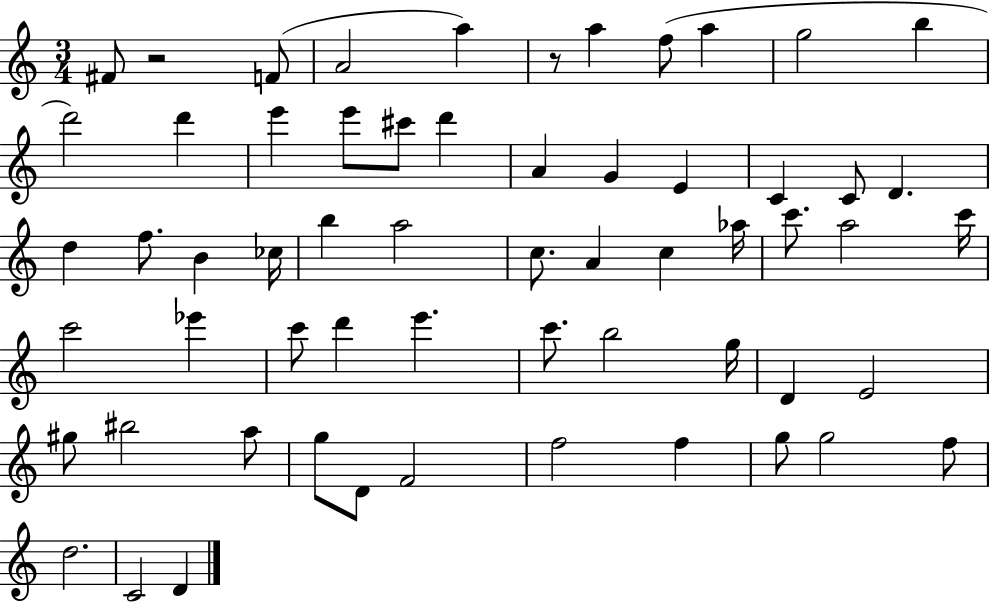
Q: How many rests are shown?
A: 2